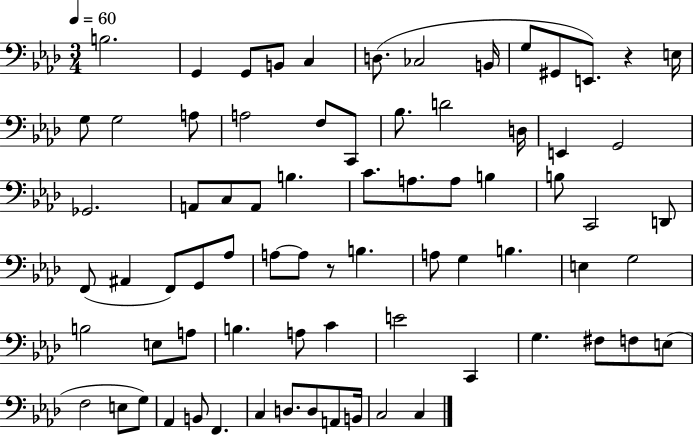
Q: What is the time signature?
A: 3/4